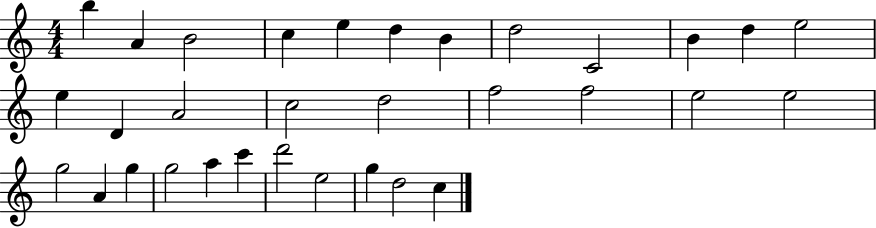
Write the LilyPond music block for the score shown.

{
  \clef treble
  \numericTimeSignature
  \time 4/4
  \key c \major
  b''4 a'4 b'2 | c''4 e''4 d''4 b'4 | d''2 c'2 | b'4 d''4 e''2 | \break e''4 d'4 a'2 | c''2 d''2 | f''2 f''2 | e''2 e''2 | \break g''2 a'4 g''4 | g''2 a''4 c'''4 | d'''2 e''2 | g''4 d''2 c''4 | \break \bar "|."
}